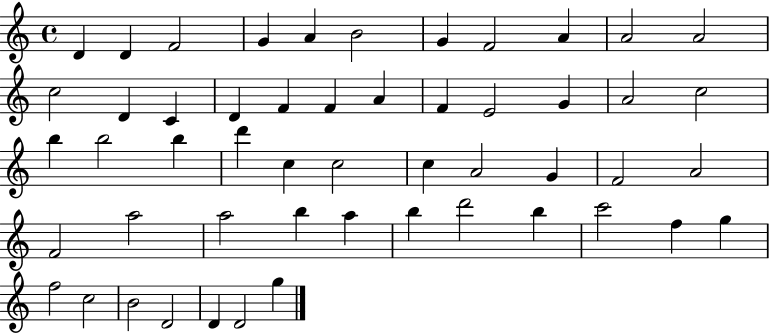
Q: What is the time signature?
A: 4/4